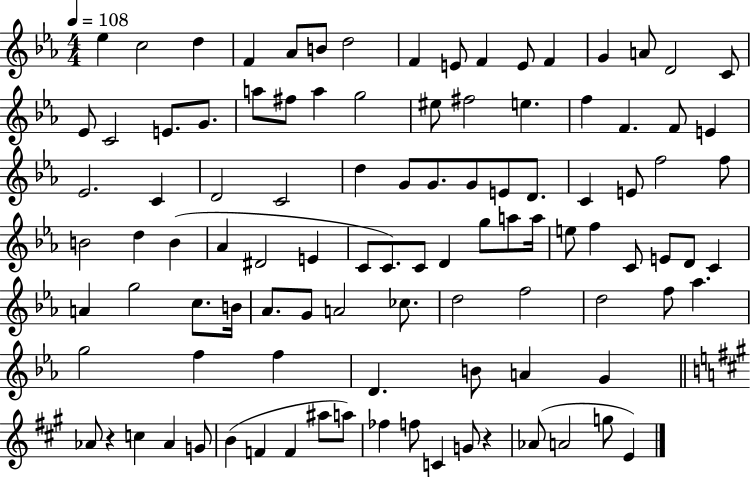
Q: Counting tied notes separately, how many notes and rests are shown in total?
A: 103